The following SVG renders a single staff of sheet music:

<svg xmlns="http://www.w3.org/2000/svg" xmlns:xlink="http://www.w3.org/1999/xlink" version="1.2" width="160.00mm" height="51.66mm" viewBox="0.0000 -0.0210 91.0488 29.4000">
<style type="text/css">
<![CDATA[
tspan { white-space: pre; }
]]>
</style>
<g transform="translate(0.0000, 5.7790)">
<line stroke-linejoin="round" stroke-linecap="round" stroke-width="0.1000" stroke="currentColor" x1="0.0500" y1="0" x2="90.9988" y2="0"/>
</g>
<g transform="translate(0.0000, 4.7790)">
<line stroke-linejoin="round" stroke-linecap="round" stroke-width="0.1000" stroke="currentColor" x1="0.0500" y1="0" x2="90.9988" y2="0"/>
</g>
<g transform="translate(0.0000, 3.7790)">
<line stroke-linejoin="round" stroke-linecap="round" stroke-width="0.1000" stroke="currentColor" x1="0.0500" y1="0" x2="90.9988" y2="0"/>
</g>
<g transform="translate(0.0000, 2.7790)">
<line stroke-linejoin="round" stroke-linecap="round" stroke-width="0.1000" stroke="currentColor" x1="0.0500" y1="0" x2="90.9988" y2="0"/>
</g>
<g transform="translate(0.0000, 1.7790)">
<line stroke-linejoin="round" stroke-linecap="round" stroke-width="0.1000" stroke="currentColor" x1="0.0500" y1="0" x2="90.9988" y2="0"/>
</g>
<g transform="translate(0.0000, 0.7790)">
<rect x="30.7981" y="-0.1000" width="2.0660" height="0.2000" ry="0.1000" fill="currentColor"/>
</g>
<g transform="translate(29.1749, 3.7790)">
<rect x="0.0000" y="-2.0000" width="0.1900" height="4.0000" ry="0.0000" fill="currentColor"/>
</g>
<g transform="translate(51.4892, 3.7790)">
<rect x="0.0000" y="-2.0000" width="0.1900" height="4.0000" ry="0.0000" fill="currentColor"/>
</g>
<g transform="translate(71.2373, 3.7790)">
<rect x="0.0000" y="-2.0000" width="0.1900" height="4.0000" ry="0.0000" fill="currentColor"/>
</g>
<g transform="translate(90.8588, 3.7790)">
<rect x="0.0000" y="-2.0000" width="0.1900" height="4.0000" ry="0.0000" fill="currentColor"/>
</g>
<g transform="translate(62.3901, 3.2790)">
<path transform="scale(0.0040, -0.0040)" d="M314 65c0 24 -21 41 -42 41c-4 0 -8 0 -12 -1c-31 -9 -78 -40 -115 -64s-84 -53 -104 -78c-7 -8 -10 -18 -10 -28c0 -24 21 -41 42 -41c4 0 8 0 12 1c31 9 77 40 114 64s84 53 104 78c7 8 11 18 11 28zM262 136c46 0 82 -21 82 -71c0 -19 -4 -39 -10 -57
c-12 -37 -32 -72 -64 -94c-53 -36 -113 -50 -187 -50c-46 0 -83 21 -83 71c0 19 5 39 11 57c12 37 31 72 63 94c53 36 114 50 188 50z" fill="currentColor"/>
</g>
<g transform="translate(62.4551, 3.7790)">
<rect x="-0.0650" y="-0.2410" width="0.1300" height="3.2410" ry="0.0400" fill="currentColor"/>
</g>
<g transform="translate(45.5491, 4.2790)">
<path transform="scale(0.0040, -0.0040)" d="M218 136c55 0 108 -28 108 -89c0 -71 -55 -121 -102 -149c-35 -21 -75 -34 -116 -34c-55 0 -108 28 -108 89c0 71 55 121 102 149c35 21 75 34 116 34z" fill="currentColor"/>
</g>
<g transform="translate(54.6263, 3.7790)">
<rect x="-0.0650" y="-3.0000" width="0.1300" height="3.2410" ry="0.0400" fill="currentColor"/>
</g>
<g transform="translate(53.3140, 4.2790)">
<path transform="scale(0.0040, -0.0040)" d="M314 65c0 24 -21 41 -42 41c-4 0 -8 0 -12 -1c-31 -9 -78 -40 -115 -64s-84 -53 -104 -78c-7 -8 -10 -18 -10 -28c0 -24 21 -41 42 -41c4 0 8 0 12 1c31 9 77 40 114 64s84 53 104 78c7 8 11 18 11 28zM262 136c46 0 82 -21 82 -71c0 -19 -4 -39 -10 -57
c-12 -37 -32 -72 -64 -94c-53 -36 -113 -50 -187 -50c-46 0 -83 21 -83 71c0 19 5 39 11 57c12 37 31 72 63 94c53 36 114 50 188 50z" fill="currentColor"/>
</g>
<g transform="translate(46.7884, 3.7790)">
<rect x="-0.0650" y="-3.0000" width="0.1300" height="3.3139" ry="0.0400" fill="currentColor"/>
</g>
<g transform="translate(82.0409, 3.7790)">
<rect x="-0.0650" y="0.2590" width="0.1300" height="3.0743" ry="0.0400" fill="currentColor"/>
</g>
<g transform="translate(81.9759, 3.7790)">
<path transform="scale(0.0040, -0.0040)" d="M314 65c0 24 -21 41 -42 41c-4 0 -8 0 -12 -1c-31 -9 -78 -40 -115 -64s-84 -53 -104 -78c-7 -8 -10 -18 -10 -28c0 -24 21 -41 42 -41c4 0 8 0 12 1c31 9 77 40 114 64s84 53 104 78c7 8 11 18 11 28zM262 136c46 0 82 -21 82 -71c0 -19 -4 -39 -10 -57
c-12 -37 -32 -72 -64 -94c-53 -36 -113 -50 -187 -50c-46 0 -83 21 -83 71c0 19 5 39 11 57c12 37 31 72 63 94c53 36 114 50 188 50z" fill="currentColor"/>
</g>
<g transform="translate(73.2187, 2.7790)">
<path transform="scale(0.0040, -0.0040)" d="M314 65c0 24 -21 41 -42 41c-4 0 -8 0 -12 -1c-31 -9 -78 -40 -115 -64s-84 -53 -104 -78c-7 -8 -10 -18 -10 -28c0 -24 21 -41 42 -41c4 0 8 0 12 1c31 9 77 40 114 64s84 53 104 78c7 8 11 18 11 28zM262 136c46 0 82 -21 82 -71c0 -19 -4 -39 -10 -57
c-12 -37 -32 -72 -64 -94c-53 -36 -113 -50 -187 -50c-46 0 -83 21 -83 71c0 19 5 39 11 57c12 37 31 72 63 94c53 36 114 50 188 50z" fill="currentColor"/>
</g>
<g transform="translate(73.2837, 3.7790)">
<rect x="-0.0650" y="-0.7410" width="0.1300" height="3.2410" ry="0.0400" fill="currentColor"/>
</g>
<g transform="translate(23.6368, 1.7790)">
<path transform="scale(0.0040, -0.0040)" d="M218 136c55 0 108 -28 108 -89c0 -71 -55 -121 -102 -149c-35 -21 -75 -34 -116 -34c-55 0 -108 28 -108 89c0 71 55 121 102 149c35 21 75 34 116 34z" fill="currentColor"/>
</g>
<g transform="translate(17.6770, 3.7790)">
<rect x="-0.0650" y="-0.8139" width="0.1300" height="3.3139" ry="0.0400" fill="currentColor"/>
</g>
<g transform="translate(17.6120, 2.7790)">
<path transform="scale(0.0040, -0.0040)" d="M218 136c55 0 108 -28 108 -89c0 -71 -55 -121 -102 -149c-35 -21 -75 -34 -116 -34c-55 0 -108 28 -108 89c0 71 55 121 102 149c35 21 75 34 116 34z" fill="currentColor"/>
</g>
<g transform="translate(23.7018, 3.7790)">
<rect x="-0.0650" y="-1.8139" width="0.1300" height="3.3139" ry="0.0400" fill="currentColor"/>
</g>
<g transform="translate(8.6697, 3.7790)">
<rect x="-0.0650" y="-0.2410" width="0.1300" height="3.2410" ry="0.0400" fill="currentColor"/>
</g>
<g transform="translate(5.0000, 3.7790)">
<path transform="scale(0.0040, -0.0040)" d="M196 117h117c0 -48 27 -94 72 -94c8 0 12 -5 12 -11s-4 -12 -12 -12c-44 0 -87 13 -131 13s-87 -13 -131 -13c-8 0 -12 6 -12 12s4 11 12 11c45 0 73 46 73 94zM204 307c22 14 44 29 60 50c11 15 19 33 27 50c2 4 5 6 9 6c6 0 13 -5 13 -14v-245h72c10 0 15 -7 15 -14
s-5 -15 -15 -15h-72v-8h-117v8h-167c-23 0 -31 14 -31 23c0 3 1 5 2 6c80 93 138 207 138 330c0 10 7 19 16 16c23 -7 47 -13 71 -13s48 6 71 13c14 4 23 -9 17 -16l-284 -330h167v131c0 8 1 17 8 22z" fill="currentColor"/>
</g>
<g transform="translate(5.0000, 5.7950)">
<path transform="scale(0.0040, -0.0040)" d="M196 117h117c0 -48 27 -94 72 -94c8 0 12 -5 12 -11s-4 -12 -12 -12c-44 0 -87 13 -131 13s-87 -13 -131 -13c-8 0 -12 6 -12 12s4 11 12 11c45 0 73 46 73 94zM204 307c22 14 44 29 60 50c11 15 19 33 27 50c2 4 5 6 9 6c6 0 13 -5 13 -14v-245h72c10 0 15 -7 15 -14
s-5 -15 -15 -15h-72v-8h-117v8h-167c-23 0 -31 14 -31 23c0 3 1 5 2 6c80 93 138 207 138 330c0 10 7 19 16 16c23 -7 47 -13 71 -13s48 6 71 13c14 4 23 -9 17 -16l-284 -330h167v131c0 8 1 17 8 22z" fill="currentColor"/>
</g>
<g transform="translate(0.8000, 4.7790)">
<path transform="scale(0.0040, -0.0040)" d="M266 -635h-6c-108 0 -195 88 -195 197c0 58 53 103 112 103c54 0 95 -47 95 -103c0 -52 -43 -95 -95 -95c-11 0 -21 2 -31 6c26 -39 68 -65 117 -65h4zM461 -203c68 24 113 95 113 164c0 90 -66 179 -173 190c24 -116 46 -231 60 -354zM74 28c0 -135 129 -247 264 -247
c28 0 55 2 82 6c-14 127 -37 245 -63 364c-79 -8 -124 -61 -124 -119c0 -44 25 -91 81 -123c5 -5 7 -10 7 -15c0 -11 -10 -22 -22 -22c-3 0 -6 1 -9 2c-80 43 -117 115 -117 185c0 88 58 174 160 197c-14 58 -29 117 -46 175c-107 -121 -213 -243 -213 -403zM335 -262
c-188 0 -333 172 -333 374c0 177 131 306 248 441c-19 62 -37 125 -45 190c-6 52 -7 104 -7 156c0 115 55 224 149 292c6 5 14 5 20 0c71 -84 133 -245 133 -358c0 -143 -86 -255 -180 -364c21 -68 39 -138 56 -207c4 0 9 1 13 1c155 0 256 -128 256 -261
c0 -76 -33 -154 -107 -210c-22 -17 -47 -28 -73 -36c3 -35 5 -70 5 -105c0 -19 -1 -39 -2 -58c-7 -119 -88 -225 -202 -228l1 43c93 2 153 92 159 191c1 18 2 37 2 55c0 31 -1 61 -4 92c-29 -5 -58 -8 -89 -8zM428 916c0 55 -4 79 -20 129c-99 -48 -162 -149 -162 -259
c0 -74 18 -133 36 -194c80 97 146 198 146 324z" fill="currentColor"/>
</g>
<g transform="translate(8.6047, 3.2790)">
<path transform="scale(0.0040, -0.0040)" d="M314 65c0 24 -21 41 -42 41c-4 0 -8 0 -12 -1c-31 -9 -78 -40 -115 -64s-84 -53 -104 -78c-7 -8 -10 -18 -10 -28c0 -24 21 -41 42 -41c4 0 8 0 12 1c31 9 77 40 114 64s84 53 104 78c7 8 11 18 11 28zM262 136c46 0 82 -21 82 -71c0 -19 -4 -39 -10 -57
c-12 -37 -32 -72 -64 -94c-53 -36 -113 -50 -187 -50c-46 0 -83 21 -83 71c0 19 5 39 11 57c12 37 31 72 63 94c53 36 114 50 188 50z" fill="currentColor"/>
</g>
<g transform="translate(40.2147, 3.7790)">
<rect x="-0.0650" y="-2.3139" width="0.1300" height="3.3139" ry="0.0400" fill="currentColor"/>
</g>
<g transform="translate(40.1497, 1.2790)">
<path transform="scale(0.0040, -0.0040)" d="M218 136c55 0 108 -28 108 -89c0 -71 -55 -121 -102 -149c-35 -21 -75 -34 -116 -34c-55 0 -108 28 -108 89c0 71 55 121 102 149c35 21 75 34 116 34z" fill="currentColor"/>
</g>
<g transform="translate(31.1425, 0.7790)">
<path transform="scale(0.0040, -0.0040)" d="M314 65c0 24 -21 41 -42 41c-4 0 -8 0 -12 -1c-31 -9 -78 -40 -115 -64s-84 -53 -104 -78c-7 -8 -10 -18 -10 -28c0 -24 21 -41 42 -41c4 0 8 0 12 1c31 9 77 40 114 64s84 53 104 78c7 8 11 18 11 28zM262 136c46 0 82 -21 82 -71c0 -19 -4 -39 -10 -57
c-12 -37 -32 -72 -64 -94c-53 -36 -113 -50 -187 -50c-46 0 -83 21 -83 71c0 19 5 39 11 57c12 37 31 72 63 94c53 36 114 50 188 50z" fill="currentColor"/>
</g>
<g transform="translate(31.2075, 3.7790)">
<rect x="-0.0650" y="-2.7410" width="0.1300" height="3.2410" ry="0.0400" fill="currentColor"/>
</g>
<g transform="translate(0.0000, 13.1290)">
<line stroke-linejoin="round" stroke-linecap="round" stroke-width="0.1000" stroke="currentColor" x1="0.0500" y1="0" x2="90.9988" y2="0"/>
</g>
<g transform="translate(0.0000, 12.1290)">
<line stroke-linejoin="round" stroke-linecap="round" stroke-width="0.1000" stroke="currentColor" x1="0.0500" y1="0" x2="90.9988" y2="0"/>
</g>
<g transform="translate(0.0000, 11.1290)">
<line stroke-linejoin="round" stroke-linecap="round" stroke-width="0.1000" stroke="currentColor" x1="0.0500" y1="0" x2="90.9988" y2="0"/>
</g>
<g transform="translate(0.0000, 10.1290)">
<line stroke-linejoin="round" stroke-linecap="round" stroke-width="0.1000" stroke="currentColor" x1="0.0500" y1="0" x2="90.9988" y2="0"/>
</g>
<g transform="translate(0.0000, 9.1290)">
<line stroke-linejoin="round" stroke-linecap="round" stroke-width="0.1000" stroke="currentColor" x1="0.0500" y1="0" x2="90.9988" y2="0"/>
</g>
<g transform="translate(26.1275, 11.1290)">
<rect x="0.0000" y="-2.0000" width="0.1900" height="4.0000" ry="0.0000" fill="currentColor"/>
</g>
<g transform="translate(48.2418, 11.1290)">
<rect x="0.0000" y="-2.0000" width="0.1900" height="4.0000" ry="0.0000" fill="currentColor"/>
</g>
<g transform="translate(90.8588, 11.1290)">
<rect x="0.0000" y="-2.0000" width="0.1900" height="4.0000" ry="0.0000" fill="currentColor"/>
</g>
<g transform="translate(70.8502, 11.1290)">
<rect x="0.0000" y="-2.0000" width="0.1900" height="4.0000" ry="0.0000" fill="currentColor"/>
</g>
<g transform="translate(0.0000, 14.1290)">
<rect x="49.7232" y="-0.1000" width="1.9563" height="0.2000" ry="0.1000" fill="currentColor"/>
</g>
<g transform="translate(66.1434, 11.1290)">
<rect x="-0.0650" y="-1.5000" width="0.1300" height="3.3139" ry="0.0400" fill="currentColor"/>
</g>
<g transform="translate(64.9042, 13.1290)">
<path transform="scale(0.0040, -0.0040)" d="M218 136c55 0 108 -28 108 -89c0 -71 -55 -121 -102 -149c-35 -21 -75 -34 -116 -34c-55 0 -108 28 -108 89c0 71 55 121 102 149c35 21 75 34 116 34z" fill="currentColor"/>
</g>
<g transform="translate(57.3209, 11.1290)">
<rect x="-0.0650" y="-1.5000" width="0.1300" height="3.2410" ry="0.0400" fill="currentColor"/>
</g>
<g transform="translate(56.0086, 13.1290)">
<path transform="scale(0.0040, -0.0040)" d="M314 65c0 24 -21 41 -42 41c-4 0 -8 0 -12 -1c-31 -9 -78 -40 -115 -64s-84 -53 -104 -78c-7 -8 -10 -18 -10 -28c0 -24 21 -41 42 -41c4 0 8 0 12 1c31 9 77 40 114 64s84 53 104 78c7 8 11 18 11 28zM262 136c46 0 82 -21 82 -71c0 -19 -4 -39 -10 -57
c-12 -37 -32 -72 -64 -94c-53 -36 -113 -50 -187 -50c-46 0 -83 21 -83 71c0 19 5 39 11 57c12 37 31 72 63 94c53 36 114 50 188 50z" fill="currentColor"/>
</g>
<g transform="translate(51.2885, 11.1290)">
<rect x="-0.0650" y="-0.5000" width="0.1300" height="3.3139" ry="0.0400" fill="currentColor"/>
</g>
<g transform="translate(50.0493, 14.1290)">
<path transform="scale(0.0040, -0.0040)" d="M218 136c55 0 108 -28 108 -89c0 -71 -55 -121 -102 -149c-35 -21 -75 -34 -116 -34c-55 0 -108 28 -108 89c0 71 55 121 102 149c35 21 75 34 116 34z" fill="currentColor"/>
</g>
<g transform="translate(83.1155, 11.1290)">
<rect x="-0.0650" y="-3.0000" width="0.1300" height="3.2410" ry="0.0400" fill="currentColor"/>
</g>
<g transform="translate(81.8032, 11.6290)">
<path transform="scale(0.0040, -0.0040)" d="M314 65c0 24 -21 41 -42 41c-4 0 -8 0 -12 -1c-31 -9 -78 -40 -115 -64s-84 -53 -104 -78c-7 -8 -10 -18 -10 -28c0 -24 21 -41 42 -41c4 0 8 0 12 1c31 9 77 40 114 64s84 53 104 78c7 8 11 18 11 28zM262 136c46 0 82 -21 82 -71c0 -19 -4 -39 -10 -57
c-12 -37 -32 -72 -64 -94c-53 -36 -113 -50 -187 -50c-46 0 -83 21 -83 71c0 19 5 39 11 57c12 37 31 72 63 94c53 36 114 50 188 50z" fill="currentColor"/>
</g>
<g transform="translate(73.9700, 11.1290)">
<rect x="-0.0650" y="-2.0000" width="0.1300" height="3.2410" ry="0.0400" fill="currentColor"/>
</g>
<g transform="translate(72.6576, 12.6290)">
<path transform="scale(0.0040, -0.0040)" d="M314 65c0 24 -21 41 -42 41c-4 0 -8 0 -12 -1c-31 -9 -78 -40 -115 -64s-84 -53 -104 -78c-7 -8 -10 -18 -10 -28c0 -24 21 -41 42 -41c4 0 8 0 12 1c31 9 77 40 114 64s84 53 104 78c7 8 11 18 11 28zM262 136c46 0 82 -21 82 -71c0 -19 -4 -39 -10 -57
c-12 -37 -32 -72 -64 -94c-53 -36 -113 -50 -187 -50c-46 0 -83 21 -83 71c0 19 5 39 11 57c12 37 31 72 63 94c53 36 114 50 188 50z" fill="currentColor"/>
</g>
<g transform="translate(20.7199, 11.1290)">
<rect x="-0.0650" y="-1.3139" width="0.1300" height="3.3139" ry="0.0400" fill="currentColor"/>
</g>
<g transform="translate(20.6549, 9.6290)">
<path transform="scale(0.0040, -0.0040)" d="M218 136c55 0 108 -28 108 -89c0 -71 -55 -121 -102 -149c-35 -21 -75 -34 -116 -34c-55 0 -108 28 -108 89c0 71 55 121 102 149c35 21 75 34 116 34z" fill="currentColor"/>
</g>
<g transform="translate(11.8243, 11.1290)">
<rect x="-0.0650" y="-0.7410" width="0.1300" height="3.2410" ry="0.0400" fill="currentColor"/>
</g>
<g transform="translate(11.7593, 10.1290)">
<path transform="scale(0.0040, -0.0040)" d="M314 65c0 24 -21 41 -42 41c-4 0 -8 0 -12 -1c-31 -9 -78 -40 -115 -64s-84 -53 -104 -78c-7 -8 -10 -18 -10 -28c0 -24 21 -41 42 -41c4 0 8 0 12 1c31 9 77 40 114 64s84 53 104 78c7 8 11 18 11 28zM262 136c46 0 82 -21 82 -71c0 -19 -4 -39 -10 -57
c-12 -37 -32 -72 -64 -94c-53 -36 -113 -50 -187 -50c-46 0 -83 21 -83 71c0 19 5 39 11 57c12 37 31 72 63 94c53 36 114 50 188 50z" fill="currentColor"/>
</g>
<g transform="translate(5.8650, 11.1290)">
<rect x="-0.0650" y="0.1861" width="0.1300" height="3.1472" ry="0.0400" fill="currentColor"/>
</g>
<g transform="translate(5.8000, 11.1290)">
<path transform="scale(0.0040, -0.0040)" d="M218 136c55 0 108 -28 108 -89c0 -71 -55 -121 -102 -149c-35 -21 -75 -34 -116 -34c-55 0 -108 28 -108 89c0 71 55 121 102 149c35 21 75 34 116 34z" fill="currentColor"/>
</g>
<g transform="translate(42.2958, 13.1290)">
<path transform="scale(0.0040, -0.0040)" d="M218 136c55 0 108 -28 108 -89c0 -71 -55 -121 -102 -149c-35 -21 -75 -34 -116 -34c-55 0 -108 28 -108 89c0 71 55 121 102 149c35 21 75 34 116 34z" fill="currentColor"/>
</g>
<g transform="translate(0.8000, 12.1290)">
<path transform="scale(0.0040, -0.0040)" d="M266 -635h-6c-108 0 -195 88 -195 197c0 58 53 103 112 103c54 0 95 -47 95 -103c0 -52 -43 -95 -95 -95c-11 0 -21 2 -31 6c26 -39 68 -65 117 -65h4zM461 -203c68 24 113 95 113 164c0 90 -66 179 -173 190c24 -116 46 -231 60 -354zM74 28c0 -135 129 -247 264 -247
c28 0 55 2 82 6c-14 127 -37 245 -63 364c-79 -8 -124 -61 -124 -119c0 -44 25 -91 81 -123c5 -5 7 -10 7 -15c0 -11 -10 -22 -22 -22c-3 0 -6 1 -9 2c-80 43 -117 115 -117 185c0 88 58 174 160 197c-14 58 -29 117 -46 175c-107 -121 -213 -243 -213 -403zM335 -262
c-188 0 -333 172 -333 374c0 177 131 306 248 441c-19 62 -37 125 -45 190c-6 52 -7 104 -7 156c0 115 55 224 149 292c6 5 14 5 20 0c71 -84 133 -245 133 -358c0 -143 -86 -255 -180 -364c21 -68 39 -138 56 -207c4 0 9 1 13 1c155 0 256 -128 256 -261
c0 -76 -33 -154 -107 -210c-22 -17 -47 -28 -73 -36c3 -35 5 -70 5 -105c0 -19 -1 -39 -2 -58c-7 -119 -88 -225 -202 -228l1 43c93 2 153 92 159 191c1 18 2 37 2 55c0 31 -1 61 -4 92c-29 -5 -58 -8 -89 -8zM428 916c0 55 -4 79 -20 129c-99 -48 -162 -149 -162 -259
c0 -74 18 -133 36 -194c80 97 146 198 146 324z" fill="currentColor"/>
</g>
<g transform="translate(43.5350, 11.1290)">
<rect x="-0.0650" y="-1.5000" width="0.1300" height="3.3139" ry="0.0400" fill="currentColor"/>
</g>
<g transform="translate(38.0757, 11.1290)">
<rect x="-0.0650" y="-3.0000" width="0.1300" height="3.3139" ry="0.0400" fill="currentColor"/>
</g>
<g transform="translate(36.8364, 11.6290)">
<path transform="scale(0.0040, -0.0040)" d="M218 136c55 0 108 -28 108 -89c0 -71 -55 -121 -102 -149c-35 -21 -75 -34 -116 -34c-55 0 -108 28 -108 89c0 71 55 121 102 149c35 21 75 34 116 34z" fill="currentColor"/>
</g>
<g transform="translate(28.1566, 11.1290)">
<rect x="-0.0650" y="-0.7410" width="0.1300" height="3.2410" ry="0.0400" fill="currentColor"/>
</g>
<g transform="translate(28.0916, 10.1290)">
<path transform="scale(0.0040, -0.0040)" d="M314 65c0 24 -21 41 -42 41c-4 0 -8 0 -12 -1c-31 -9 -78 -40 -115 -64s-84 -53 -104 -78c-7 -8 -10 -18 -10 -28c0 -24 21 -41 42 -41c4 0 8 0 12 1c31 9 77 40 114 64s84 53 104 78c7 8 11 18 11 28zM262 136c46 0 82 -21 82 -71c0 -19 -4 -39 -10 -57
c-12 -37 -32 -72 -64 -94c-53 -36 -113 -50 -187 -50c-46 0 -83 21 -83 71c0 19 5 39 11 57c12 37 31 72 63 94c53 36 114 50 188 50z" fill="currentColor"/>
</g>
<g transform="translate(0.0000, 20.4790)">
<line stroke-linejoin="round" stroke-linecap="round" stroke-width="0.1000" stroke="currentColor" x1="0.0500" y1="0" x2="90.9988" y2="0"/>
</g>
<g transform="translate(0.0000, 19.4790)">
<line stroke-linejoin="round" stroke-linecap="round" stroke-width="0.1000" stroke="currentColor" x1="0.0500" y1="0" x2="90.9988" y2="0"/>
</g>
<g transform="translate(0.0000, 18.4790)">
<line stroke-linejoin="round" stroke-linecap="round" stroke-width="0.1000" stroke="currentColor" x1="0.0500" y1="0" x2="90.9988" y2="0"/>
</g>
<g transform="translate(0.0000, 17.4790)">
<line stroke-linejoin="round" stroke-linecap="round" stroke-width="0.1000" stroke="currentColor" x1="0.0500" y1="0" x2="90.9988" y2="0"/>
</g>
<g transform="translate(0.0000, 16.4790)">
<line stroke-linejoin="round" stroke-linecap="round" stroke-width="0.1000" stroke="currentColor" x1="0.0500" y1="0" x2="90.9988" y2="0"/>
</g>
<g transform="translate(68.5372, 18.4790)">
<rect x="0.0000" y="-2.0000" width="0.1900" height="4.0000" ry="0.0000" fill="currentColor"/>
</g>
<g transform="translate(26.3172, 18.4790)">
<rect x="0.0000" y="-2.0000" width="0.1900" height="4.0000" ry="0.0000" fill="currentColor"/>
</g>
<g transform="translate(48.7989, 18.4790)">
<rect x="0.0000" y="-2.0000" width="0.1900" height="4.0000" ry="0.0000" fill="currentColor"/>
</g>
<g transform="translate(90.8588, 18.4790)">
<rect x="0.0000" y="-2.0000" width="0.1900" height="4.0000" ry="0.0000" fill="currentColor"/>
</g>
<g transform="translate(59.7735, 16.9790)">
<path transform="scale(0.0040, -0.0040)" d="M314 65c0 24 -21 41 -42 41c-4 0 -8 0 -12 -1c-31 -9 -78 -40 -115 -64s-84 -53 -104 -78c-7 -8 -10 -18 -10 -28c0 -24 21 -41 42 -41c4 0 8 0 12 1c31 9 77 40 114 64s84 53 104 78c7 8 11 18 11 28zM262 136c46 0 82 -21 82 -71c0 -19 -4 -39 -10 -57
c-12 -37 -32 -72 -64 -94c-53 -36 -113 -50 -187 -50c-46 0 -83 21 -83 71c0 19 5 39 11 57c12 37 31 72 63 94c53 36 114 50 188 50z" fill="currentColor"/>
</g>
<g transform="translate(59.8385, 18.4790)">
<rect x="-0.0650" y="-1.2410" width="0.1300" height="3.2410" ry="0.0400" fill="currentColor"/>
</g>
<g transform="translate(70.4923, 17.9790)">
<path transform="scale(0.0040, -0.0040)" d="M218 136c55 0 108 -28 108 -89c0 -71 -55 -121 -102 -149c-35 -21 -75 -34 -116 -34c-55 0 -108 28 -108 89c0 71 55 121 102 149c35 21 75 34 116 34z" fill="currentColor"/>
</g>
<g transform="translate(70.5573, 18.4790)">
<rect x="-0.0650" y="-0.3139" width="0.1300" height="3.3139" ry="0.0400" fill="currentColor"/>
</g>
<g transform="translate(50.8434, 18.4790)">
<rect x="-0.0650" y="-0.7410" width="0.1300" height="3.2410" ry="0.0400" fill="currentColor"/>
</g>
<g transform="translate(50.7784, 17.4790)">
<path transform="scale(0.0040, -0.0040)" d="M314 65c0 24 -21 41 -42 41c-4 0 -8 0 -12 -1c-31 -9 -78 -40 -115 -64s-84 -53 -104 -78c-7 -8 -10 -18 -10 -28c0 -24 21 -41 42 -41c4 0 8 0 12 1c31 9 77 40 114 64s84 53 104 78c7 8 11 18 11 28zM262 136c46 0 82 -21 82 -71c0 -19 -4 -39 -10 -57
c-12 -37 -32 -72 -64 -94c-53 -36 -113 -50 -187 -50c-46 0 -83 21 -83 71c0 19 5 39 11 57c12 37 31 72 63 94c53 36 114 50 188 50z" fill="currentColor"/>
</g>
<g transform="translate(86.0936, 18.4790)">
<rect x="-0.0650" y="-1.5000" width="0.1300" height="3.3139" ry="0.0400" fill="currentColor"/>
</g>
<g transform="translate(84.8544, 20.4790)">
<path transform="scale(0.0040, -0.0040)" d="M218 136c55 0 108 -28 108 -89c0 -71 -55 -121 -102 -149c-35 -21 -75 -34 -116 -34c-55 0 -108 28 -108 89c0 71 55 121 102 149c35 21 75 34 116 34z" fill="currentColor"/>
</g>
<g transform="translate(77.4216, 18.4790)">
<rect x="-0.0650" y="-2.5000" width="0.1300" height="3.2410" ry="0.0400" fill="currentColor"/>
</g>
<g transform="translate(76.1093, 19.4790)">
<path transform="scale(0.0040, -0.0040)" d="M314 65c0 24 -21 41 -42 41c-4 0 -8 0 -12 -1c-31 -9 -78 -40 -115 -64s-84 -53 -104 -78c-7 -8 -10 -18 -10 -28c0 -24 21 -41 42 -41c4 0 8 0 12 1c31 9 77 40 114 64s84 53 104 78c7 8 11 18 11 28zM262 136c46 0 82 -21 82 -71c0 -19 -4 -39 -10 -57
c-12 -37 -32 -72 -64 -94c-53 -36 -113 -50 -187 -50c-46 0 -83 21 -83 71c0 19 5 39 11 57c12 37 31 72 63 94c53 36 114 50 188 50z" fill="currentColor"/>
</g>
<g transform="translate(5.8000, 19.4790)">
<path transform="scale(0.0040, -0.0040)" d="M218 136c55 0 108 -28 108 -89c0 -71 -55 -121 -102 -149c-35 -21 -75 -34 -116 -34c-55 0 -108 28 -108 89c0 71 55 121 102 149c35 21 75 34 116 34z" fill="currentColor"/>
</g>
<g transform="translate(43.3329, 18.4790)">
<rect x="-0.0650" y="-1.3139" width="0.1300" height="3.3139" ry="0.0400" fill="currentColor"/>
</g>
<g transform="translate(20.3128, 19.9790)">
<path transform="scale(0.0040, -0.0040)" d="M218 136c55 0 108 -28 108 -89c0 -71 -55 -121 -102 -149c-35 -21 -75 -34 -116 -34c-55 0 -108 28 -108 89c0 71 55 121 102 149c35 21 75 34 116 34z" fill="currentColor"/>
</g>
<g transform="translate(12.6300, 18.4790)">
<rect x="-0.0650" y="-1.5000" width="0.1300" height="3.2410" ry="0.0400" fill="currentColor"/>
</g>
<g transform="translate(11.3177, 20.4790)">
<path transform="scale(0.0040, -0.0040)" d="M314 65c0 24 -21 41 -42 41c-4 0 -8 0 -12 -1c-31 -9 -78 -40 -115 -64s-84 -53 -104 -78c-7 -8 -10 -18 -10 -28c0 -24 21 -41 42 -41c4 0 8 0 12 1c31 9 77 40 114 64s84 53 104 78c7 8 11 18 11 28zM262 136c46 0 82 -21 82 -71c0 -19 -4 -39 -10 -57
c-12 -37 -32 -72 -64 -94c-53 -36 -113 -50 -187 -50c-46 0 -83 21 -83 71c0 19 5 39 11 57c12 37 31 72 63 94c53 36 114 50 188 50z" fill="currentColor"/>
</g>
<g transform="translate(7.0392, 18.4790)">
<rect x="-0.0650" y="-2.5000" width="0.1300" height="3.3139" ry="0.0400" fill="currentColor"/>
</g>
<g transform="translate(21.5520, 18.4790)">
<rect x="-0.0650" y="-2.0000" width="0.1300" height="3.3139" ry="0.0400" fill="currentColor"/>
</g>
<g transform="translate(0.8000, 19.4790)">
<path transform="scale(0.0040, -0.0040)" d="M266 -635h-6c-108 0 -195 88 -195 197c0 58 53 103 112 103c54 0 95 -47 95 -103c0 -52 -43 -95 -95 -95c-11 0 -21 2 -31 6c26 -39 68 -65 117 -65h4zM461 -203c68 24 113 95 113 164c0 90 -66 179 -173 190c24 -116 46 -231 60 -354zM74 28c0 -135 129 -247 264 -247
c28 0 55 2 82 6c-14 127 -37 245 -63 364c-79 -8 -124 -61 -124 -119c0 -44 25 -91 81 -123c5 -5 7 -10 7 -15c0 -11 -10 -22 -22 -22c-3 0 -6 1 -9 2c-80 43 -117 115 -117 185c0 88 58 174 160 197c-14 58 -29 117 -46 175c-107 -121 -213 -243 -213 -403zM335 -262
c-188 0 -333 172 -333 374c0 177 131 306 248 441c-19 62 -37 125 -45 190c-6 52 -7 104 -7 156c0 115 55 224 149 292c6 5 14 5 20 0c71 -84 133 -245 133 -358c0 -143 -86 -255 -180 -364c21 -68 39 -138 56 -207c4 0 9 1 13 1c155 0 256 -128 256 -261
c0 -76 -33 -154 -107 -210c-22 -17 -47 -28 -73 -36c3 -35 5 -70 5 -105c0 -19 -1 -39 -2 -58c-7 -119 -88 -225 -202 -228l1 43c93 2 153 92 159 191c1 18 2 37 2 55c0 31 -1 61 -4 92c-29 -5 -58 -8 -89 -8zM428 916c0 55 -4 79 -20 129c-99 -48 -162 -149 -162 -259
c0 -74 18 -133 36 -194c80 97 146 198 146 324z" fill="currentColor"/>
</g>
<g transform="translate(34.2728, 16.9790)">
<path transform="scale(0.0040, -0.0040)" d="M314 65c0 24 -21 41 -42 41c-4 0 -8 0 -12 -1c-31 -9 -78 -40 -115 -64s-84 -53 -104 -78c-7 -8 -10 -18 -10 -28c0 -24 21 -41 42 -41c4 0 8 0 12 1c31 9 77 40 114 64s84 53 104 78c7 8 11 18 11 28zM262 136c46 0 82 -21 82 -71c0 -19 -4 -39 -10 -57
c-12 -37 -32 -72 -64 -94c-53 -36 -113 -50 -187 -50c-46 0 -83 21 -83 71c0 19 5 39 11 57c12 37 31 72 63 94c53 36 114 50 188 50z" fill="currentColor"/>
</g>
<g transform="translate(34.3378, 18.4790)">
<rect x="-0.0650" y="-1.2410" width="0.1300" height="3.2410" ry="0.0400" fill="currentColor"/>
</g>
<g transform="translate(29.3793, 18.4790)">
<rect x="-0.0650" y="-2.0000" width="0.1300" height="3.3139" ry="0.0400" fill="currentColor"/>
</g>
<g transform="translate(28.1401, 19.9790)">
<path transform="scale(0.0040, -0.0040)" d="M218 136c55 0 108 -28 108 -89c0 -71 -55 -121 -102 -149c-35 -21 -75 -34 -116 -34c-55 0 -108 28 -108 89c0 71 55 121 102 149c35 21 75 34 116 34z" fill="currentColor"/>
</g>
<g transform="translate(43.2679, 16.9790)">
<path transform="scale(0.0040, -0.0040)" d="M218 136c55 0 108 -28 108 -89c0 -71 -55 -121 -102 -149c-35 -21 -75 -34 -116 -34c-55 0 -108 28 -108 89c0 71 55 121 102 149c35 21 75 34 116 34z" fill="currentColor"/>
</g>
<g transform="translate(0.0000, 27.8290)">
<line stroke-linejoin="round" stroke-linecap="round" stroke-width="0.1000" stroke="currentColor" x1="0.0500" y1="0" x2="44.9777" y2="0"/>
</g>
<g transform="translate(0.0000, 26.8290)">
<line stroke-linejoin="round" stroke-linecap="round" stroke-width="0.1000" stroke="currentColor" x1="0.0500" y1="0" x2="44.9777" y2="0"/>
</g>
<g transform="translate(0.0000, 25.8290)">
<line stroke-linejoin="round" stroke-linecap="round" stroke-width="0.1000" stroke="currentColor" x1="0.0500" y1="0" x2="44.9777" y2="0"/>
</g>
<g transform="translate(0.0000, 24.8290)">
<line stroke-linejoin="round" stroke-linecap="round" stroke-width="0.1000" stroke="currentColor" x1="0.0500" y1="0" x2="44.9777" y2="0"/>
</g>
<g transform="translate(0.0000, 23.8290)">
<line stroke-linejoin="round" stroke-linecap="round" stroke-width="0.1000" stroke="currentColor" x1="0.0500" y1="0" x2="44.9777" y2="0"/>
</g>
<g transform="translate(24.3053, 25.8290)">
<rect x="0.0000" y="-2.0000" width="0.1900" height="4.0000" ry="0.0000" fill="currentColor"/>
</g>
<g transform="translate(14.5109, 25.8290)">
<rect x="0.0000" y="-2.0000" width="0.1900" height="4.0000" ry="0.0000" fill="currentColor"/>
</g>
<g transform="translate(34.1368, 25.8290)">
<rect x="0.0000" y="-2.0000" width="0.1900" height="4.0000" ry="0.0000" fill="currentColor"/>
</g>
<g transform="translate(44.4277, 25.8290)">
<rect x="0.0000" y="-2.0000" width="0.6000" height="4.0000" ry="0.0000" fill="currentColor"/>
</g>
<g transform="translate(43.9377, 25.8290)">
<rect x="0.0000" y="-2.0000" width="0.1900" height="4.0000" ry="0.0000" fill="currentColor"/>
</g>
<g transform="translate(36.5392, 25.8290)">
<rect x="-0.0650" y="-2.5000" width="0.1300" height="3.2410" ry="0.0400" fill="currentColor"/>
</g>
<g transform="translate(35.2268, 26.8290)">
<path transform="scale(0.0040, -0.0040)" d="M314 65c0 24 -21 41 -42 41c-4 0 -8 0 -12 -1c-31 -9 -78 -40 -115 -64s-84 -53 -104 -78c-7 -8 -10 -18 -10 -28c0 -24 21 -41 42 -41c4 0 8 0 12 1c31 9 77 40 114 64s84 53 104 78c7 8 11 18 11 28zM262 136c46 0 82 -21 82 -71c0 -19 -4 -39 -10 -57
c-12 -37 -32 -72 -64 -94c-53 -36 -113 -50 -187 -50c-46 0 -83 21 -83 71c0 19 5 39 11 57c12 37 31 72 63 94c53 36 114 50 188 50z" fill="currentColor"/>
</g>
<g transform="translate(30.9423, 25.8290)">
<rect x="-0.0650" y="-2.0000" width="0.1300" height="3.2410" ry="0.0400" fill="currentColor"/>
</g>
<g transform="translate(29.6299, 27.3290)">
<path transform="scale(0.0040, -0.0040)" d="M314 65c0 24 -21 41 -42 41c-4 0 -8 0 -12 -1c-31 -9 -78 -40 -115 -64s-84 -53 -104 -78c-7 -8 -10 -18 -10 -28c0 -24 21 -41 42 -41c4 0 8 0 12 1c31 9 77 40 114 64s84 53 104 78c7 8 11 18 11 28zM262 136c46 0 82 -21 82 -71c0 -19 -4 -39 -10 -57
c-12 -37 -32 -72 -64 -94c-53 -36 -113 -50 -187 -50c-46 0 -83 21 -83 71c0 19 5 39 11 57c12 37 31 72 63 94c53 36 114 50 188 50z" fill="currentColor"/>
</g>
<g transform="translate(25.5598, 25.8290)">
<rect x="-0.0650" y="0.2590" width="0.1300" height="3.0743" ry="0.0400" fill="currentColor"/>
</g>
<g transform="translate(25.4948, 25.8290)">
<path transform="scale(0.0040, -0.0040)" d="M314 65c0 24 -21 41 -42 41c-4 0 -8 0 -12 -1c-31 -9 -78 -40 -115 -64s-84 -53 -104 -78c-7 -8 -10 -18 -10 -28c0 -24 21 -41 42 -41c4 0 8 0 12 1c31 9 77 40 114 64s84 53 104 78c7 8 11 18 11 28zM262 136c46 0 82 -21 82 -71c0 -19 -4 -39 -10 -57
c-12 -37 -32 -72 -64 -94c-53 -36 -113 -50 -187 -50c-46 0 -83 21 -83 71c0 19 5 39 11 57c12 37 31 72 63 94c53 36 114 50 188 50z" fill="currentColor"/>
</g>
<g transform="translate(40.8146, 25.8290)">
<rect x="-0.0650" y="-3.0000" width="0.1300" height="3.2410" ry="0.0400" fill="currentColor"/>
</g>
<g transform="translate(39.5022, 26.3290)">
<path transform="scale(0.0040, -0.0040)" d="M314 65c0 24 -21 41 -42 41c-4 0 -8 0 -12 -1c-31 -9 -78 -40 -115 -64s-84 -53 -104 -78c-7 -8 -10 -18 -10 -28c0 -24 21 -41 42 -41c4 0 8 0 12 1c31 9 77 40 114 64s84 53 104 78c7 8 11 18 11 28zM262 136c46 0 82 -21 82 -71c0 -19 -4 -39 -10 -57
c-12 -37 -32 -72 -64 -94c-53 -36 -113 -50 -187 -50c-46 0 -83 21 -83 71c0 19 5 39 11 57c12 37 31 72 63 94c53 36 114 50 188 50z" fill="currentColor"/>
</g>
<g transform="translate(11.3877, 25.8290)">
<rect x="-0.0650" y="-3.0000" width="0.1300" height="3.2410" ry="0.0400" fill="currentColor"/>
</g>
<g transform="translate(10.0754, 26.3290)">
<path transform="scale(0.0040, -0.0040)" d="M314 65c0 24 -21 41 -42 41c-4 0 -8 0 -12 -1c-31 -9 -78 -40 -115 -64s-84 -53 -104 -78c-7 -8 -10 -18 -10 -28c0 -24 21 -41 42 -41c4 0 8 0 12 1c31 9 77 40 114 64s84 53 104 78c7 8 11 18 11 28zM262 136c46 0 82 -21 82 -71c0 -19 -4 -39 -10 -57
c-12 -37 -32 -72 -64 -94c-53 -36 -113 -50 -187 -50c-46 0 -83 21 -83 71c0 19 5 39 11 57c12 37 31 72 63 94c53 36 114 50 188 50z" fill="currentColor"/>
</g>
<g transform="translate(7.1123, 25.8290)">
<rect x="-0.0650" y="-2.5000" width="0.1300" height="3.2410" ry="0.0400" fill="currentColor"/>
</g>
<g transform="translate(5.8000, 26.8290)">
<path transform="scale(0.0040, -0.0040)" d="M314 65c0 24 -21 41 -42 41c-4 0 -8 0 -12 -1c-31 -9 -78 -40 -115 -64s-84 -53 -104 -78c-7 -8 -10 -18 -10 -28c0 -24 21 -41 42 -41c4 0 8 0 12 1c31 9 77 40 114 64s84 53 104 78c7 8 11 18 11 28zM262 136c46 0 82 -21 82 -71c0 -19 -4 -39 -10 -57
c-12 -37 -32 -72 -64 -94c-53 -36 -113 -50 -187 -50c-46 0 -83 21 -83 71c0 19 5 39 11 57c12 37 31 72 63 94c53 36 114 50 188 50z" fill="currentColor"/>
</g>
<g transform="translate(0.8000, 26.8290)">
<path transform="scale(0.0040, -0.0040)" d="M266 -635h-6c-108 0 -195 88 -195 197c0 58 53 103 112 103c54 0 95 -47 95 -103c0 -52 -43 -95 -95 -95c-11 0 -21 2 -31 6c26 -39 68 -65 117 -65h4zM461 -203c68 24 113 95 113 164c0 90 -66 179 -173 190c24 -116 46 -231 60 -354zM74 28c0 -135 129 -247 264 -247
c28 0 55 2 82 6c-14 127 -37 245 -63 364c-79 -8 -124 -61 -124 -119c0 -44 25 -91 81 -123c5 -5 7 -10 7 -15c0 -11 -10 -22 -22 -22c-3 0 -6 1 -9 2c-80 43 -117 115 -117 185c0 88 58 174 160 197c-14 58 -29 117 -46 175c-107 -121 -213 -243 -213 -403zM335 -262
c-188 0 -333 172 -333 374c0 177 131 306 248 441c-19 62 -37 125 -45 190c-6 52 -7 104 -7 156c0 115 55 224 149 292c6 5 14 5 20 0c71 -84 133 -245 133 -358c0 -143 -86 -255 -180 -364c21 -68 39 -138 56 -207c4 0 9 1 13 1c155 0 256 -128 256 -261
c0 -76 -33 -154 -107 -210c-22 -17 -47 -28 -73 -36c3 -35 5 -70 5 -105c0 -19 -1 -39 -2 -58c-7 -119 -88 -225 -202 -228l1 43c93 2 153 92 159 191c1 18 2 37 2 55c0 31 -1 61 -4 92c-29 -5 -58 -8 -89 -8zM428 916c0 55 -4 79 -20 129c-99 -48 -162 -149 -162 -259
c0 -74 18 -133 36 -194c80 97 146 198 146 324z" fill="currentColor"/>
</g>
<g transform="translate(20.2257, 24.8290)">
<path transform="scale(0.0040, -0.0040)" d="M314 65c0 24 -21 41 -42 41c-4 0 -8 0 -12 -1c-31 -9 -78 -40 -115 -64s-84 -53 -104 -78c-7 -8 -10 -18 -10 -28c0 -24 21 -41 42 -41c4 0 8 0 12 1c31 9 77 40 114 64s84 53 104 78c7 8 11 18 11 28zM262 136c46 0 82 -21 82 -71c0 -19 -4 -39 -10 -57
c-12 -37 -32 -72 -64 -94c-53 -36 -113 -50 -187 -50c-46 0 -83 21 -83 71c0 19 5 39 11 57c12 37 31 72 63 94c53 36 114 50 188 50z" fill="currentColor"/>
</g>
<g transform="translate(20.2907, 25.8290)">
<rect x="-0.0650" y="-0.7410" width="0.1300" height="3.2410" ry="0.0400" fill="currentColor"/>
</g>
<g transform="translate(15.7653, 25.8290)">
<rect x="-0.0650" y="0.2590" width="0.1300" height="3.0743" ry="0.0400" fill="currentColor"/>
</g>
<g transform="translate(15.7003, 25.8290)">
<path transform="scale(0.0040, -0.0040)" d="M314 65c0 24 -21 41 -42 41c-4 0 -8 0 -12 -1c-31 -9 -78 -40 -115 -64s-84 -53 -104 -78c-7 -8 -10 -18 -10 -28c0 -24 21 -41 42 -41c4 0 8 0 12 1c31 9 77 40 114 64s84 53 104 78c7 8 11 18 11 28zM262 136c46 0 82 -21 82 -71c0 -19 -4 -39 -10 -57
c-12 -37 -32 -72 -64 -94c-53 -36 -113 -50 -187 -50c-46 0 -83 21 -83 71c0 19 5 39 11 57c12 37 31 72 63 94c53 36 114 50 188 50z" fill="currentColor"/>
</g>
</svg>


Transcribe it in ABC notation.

X:1
T:
M:4/4
L:1/8
K:C
c4 d2 f2 | a4 g2 A2 | A4 c4 | d4 B4 |
B2 d4 e2 | d4 A2 E2 | C2 E4 E2 | F4 A4 |
G2 E4 F2 | F2 e4 e2 | d4 e4 | c2 G4 E2 |
G4 A4 | B4 d4 | B4 F4 | G4 A4 |]